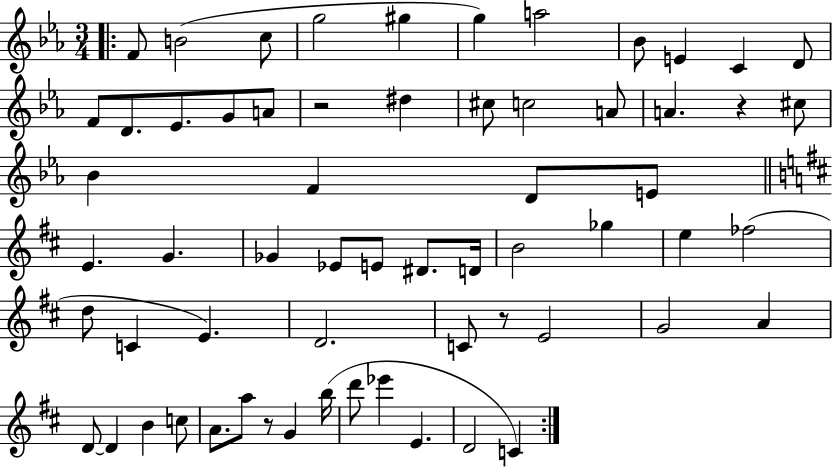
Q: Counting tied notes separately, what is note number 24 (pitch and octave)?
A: F4